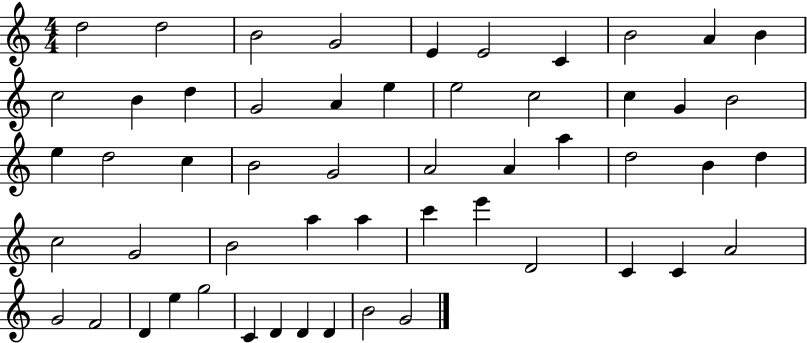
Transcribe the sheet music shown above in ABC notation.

X:1
T:
M:4/4
L:1/8
K:C
d4 d4 | B4 G4 | E2 E4 C2 | B4 A2 B2 |
c4 B2 d2 | G4 A2 e2 | e4 c4 | c2 G2 B4 |
e2 d4 c2 | B4 G4 | A4 A2 a2 | d4 B2 d2 |
c4 G4 | B4 a2 a2 | c'2 e'2 D4 | C2 C2 A4 |
G4 F4 | D2 e2 g4 | C2 D2 D2 D2 | B4 G4 |]